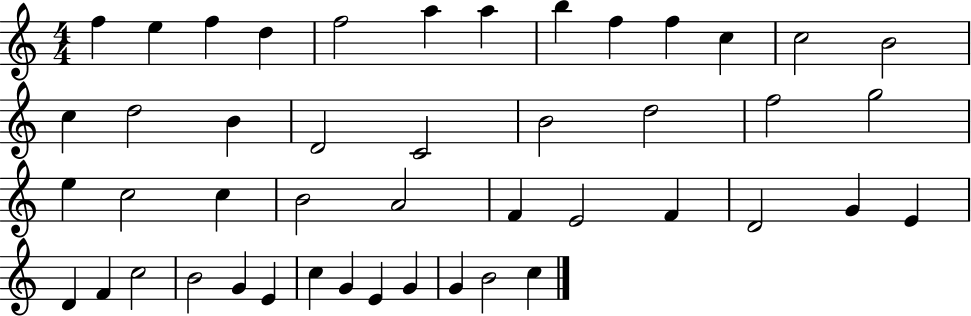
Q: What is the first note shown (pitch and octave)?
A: F5